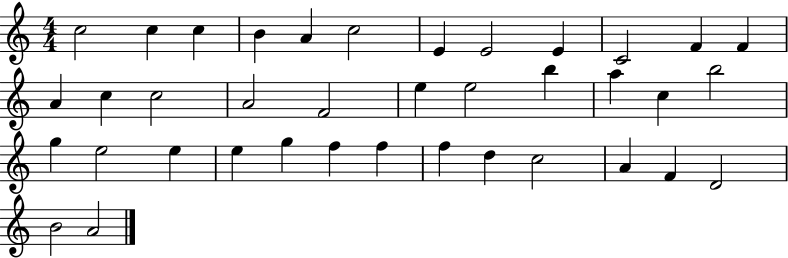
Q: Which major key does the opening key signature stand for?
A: C major